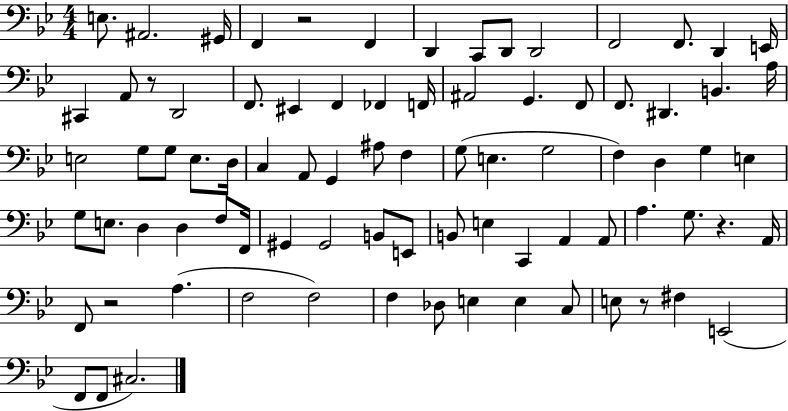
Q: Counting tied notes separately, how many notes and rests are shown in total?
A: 83